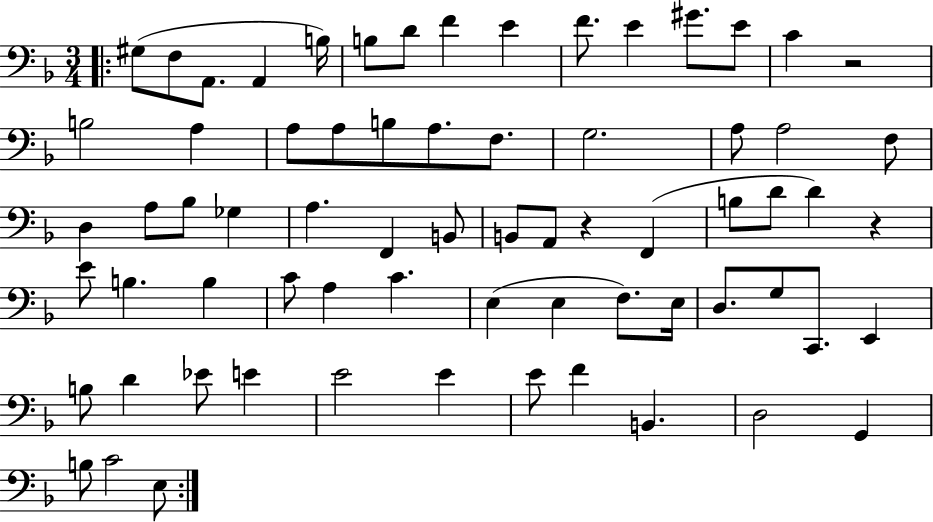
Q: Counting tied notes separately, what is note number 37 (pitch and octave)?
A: D4